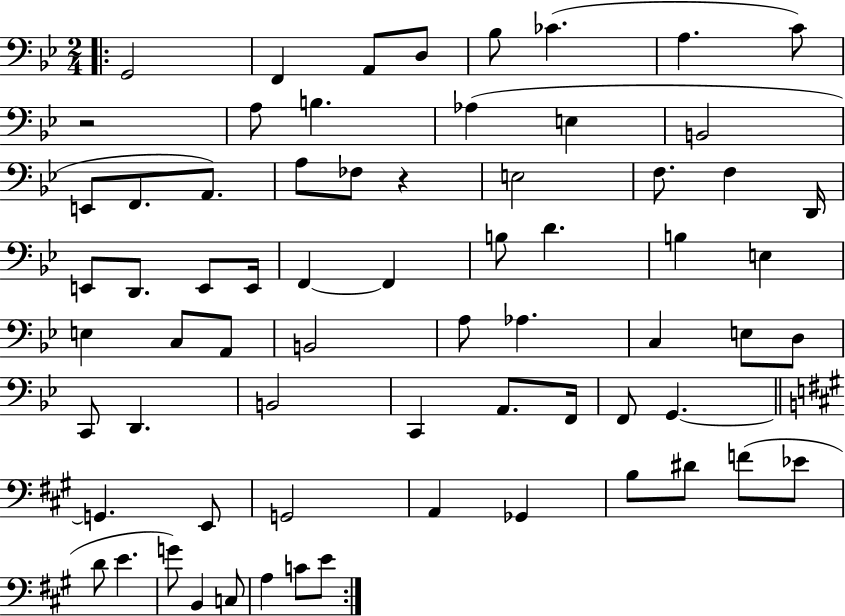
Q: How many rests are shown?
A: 2